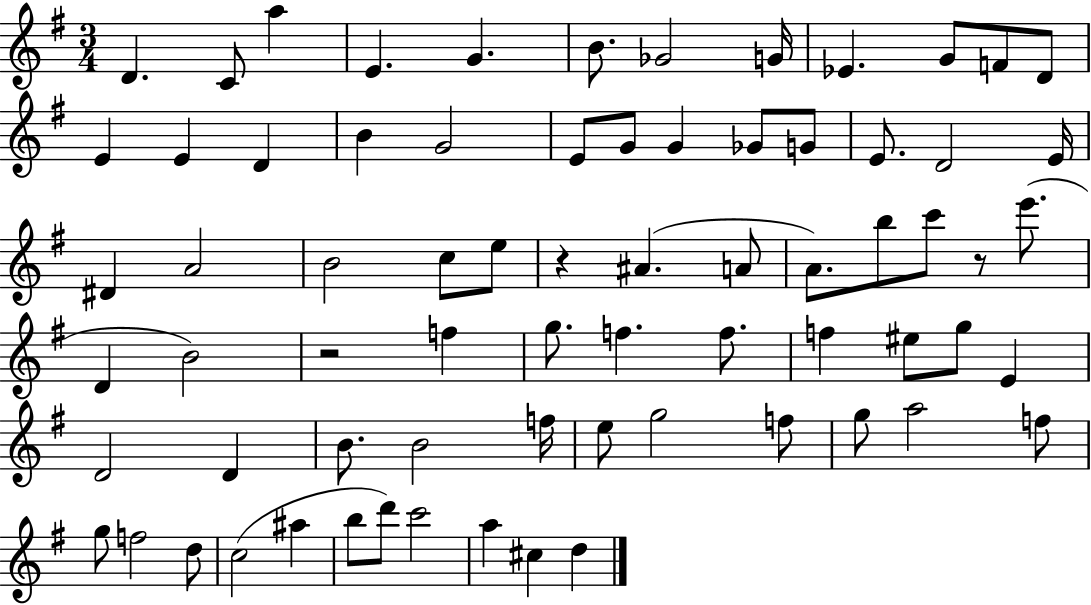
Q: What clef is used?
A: treble